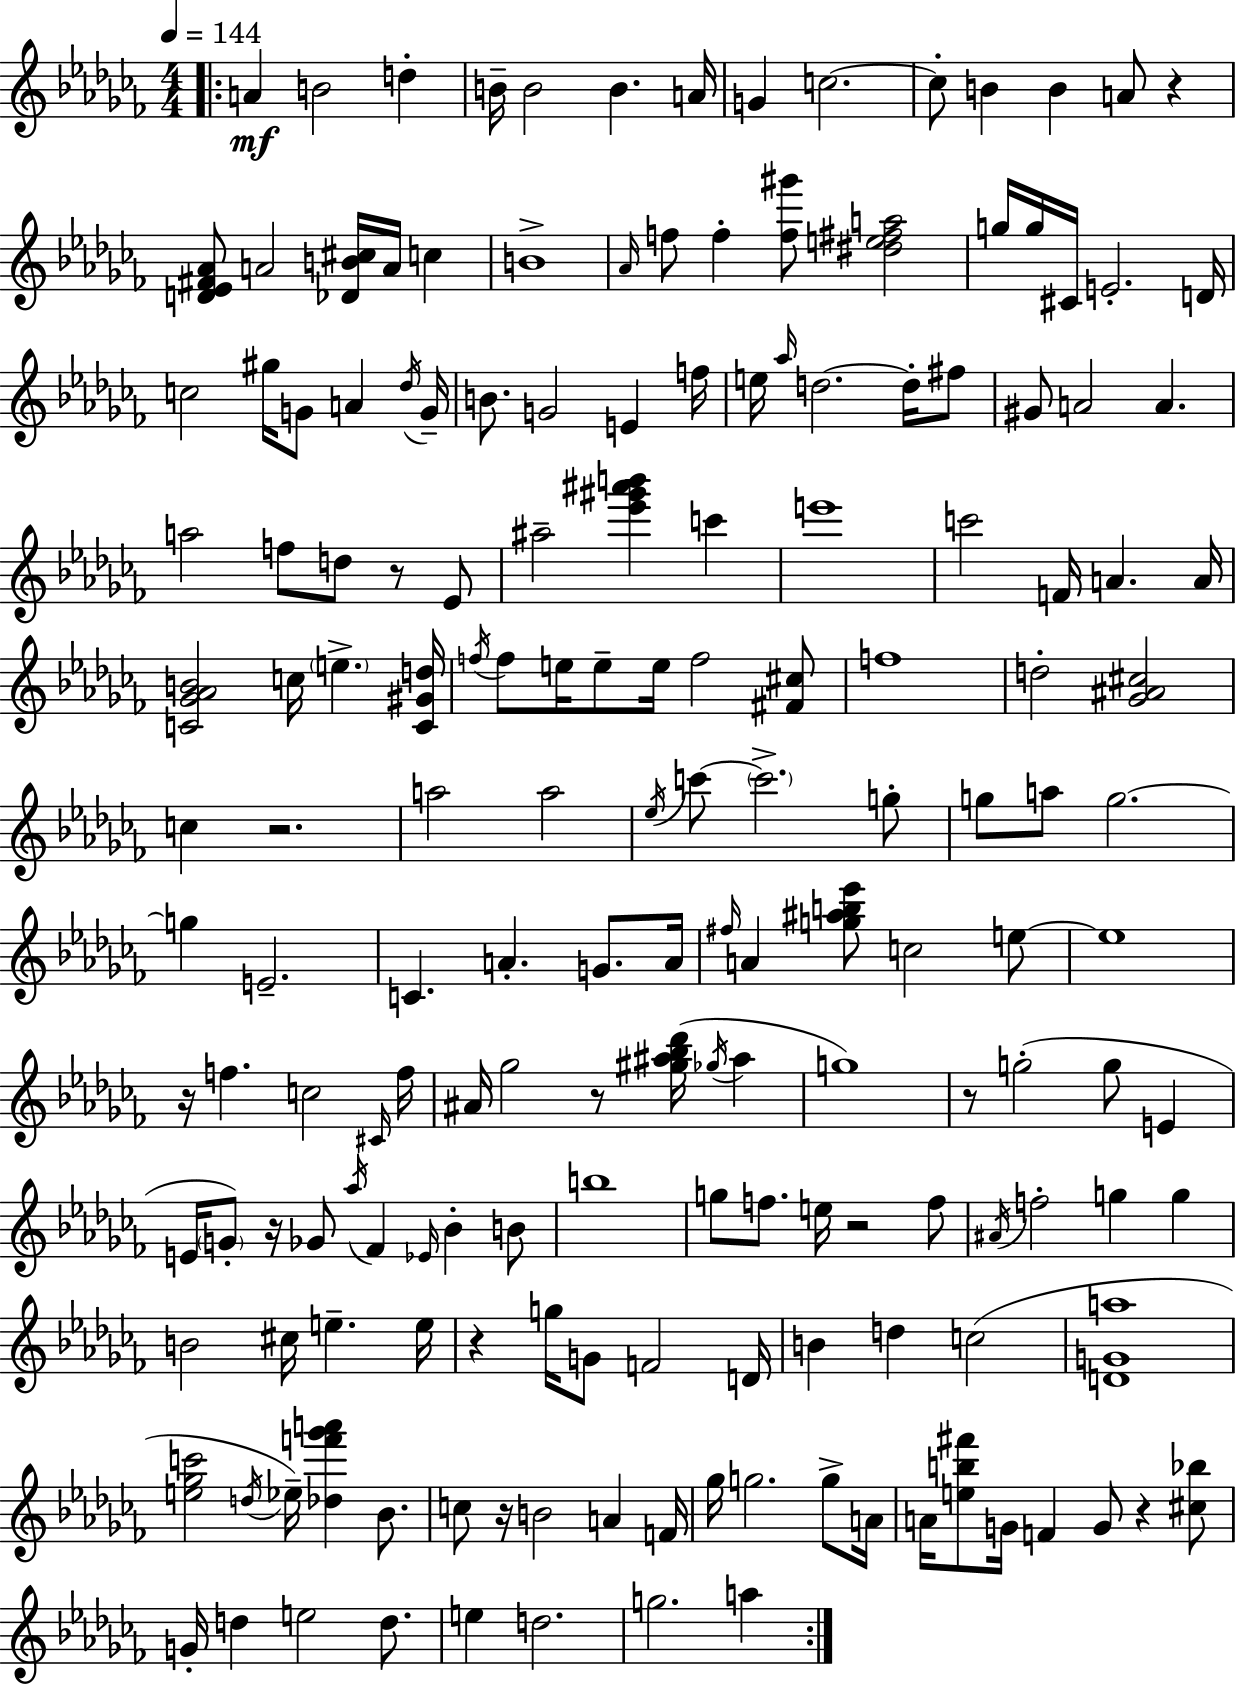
{
  \clef treble
  \numericTimeSignature
  \time 4/4
  \key aes \minor
  \tempo 4 = 144
  \repeat volta 2 { \bar ".|:" a'4\mf b'2 d''4-. | b'16-- b'2 b'4. a'16 | g'4 c''2.~ | c''8-. b'4 b'4 a'8 r4 | \break <d' ees' fis' aes'>8 a'2 <des' b' cis''>16 a'16 c''4 | b'1-> | \grace { aes'16 } f''8 f''4-. <f'' gis'''>8 <dis'' e'' fis'' a''>2 | g''16 g''16 cis'16 e'2.-. d'16 | \break c''2 gis''16 g'8 a'4 \acciaccatura { des''16 } g'16-- | b'8. g'2 e'4 f''16 | e''16 \grace { aes''16 } d''2.~ d''16-. fis''8 | gis'8 a'2 a'4. | \break a''2 f''8 d''8 r8 ees'8 | ais''2-- <ees''' gis''' ais''' b'''>4 c'''4 | e'''1 | c'''2 f'16 a'4. a'16 | \break <c' ges' aes' b'>2 c''16 \parenthesize e''4.-> <c' gis' d''>16 | \acciaccatura { f''16 } f''8 e''16 e''8-- e''16 f''2 <fis' cis''>8 | f''1 | d''2-. <ges' ais' cis''>2 | \break c''4 r2. | a''2 a''2 | \acciaccatura { ees''16 } c'''8~ \parenthesize c'''2.-> g''8-. | g''8 a''8 g''2.~ | \break g''4 e'2.-- | c'4. a'4.-. g'8. a'16 | \grace { fis''16 } a'4 <g'' ais'' b'' ees'''>8 c''2 e''8~ | e''1 | \break r16 f''4. c''2 \grace { cis'16 } f''16 | ais'16 ges''2 r8 <gis'' ais'' bes'' des'''>16( \acciaccatura { ges''16 } ais''4 | g''1) | r8 g''2-.( g''8 e'4 | \break e'16 \parenthesize g'8-.) r16 ges'8 \acciaccatura { aes''16 } fes'4 \grace { ees'16 } bes'4-. b'8 | b''1 | g''8 f''8. e''16 r2 f''8 | \acciaccatura { ais'16 } f''2-. g''4 g''4 | \break b'2 cis''16 e''4.-- e''16 | r4 g''16 g'8 f'2 d'16 | b'4 d''4 c''2( | <d' g' a''>1 | \break <e'' ges'' c'''>2 \acciaccatura { d''16 }) ees''16-- <des'' f''' ges''' a'''>4 bes'8. | c''8 r16 b'2 a'4 f'16 | ges''16 g''2. g''8-> a'16 | a'16 <e'' b'' fis'''>8 g'16 f'4 g'8 r4 <cis'' bes''>8 | \break g'16-. d''4 e''2 d''8. | e''4 d''2. | g''2. a''4 | }
}